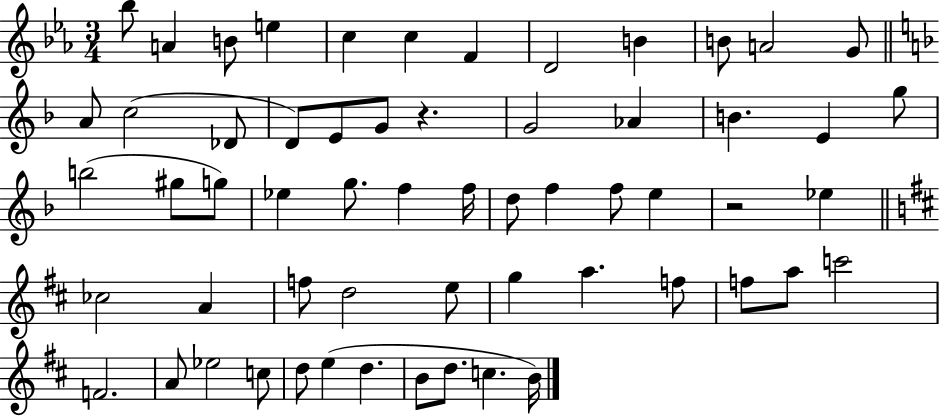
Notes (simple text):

Bb5/e A4/q B4/e E5/q C5/q C5/q F4/q D4/h B4/q B4/e A4/h G4/e A4/e C5/h Db4/e D4/e E4/e G4/e R/q. G4/h Ab4/q B4/q. E4/q G5/e B5/h G#5/e G5/e Eb5/q G5/e. F5/q F5/s D5/e F5/q F5/e E5/q R/h Eb5/q Cb5/h A4/q F5/e D5/h E5/e G5/q A5/q. F5/e F5/e A5/e C6/h F4/h. A4/e Eb5/h C5/e D5/e E5/q D5/q. B4/e D5/e. C5/q. B4/s